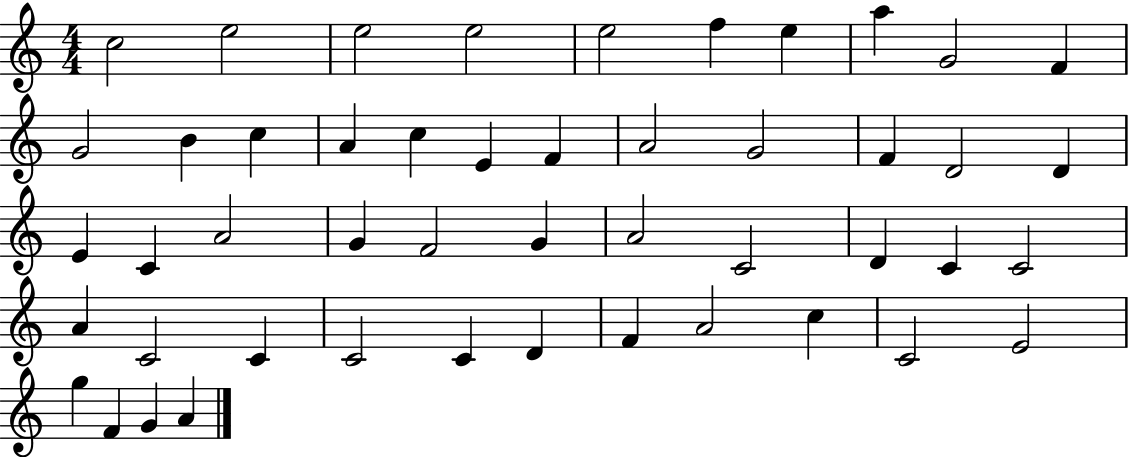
{
  \clef treble
  \numericTimeSignature
  \time 4/4
  \key c \major
  c''2 e''2 | e''2 e''2 | e''2 f''4 e''4 | a''4 g'2 f'4 | \break g'2 b'4 c''4 | a'4 c''4 e'4 f'4 | a'2 g'2 | f'4 d'2 d'4 | \break e'4 c'4 a'2 | g'4 f'2 g'4 | a'2 c'2 | d'4 c'4 c'2 | \break a'4 c'2 c'4 | c'2 c'4 d'4 | f'4 a'2 c''4 | c'2 e'2 | \break g''4 f'4 g'4 a'4 | \bar "|."
}